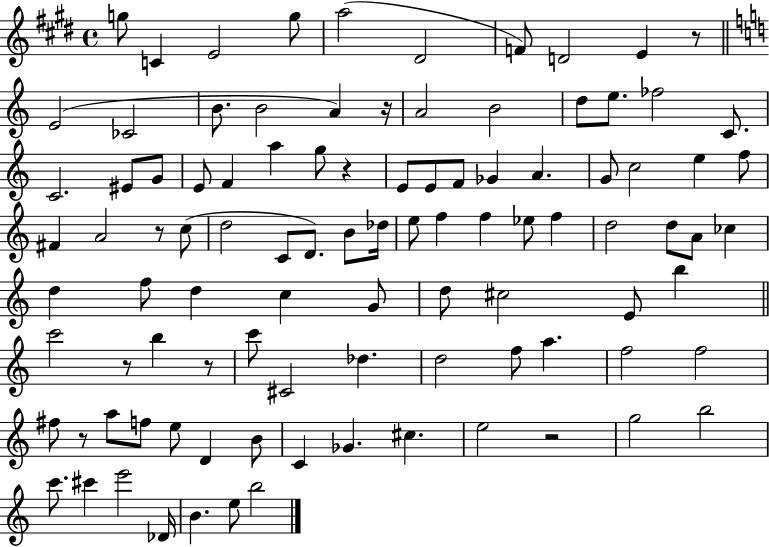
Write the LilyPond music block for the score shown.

{
  \clef treble
  \time 4/4
  \defaultTimeSignature
  \key e \major
  g''8 c'4 e'2 g''8 | a''2( dis'2 | f'8) d'2 e'4 r8 | \bar "||" \break \key a \minor e'2( ces'2 | b'8. b'2 a'4) r16 | a'2 b'2 | d''8 e''8. fes''2 c'8. | \break c'2. eis'8 g'8 | e'8 f'4 a''4 g''8 r4 | e'8 e'8 f'8 ges'4 a'4. | g'8 c''2 e''4 f''8 | \break fis'4 a'2 r8 c''8( | d''2 c'8 d'8.) b'8 des''16 | e''8 f''4 f''4 ees''8 f''4 | d''2 d''8 a'8 ces''4 | \break d''4 f''8 d''4 c''4 g'8 | d''8 cis''2 e'8 b''4 | \bar "||" \break \key c \major c'''2 r8 b''4 r8 | c'''8 cis'2 des''4. | d''2 f''8 a''4. | f''2 f''2 | \break fis''8 r8 a''8 f''8 e''8 d'4 b'8 | c'4 ges'4. cis''4. | e''2 r2 | g''2 b''2 | \break c'''8. cis'''4 e'''2 des'16 | b'4. e''8 b''2 | \bar "|."
}